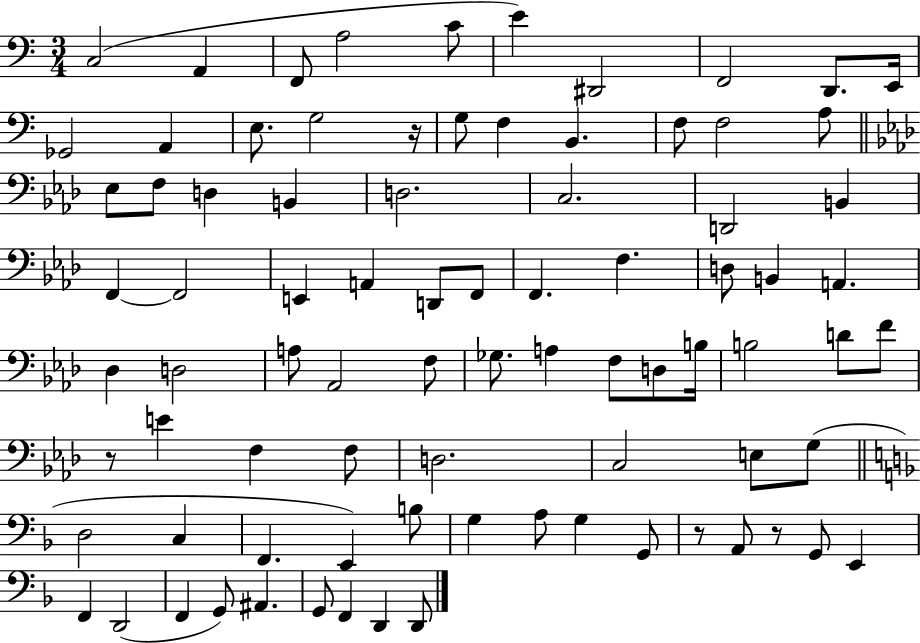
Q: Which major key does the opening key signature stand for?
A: C major